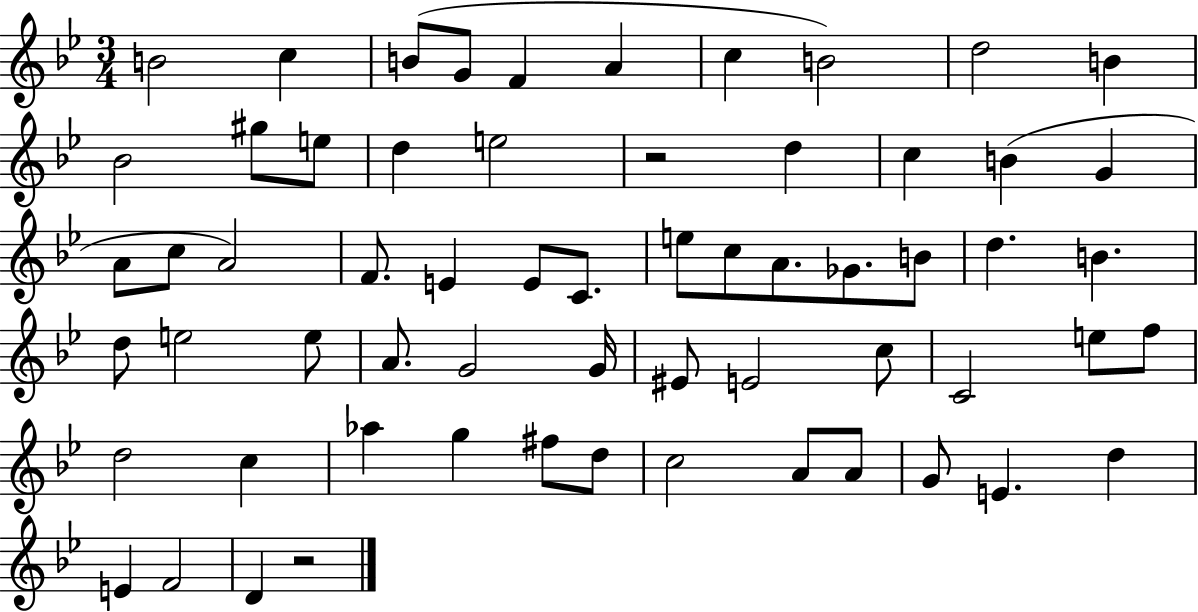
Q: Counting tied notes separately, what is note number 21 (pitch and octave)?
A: C5